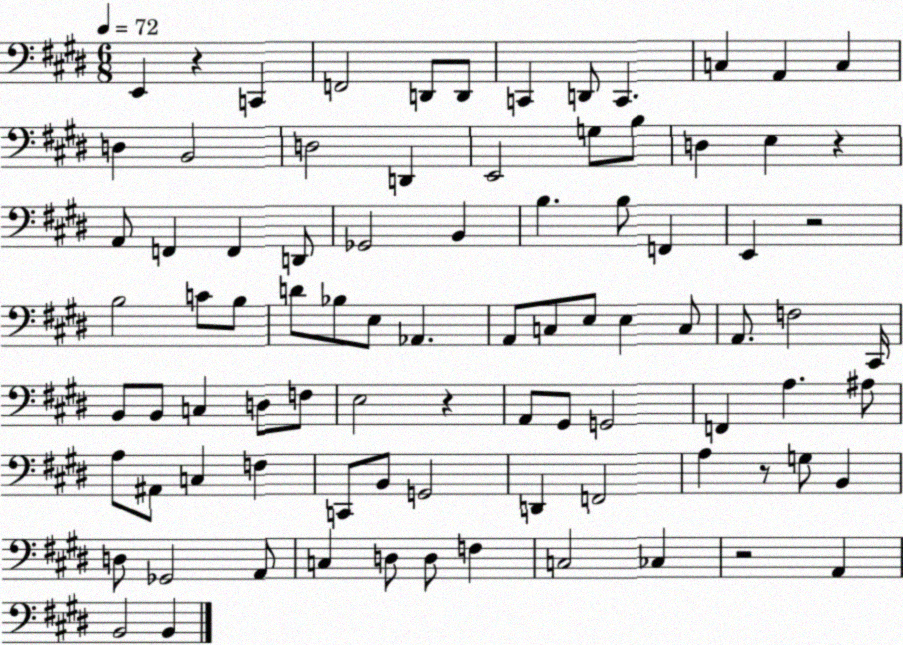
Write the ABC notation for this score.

X:1
T:
M:6/8
L:1/8
Q:1/4=72
K:E clef=bass
E,,2 z2 =C,,2 | =F,,4 =D,, =D,, | =C,,2 =D,, =C,,3 | =C,2 A,,2 =C,2 |
=D,2 B,,4 | =D,4 =D,,2 | E,,4 =G, B, | =D,2 E,2 z2 |
A,, =F,,2 =F,,2 =D,, | _G,,4 B,,2 | B,3 B, =F,,2 | E,,2 z4 |
B,4 =C B, | =D _B, E, _A,,3 | A,, =C, E, E,2 =C, | A,,3/2 =F,4 C,,/2 |
B,, B,, =C,2 =D, =F, | E,4 z2 | A,, G,, =G,,4 | =F,,2 A,3 ^A, |
A, ^A,, =C,2 =F,2 | =C,, B,, =G,,4 | =D,,2 =F,,4 | A,2 z =G, B,,2 |
=D, _G,,4 A,, | =C,2 =D, =D, =F,2 | =C,4 _C,2 | z4 A,,2 |
B,,4 B,,2 |]